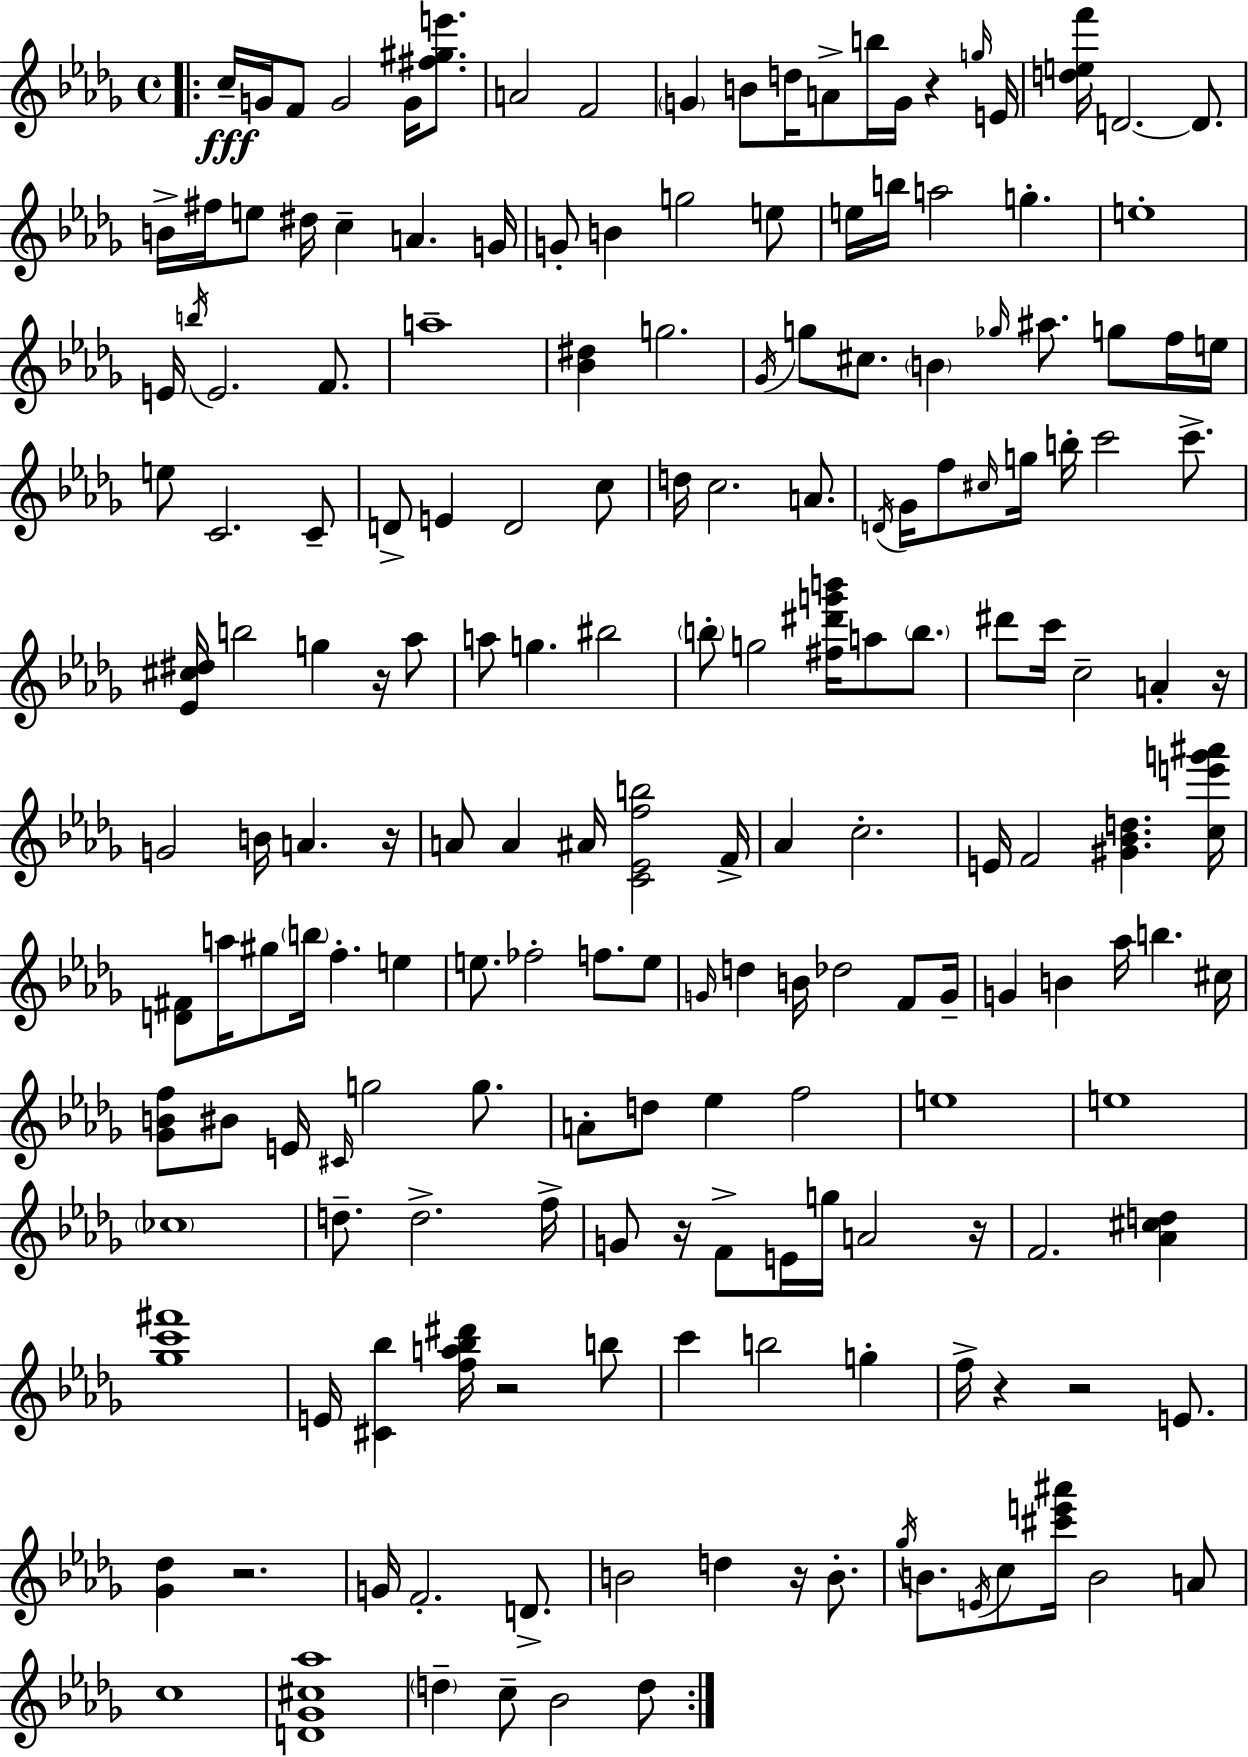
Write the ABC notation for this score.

X:1
T:
M:C
L:1/8
K:Bbm
|: !fff!!tenuto!c/2 =G/2 F =G4 =G/2 [^f^g=e']3/2 | =A4 F4 | =G2 =B =d/2 !accent!=A =b/2 =G/2 z2 {=g/2} =E/2 | [=d=ef']/2 =D6- =D3/2 |
!accent!=B/2 ^f/2 =e ^d/2 !tenuto!c2 =A3 =G/2 | .=G =B2 =g4 =e | =e/2 =b/2 =a4 .=g3 | .=e8 |
=E/2 {/=b/2} =E6 F3/2 | !tenuto!=a8 | [B^d]2 =g6 | {/G/2} =g ^c3/2 =B2 {_g/2} ^a3/2 =g f/2 =e/2 |
=e C6 !tenuto!C | !accent!=D =E2 =D4 c | =d/2 c6 =A3/2 | {/=D/2} G/2 f {^c/2} =g/2 .=b/2 =c'4 !accent!=c'3/2 |
[E^c^d]/2 =b4 =g2 z/2 a | =a =g3 ^b4 | .=b =g4 [^f^d'=g'=b']/2 =a =b3/2 | ^d' c'/2 !tenuto!c4 .=A2 z/2 |
=G4 =B/2 =A3 z/2 | =A =A2 ^A/2 [CEf=b]4 !accent!F/2 | A2 .c6 | =E/2 F4 [^GB=d]3 [c=e'=g'^a']/2 |
[=D^F] =a/2 ^g =b/2 .=f3 =e2 | =e3/2 ._f4 =f3/2 =e | {=G/2} =d2 =B/2 _d4 F !tenuto!=G/2 | =G2 =B2 a/2 =b3 ^c/2 |
[G=Bf] ^B =E/2 {^C/2} =g4 =g3/2 | .=A =d e2 f4 | =e8 | =e8 |
_c8 | !tenuto!=d3/2 !accent!=d6 !accent!f/2 | =G z/2 !accent!F =E/2 =g/2 =A4 z/2 | F6 [A^c=d]2 |
[gc'^f']8 | =E/2 [^Cb]2 [f=ab^d']/2 z4 =b | c'2 =b4 .=g2 | !accent!f/2 z2 z4 =E3/2 |
[Gd]2 z6 | =G/2 .F6 !accent!=D3/2 | =B4 =d2 z/2 .=B3/2 | {/g/2} =B3/2 {/=E/2} c [^c'=e'^a']/2 =B4 =A |
c8 | [=DG^ca]8 | !tenuto!=d2 !tenuto!c B4 =d :|